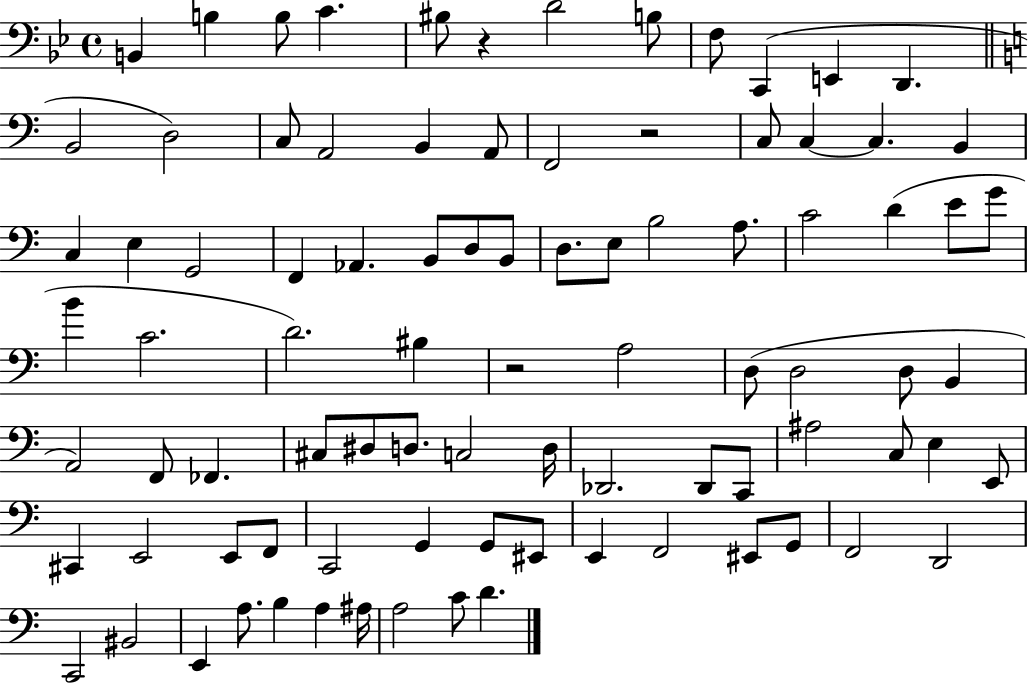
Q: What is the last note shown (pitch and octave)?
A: D4